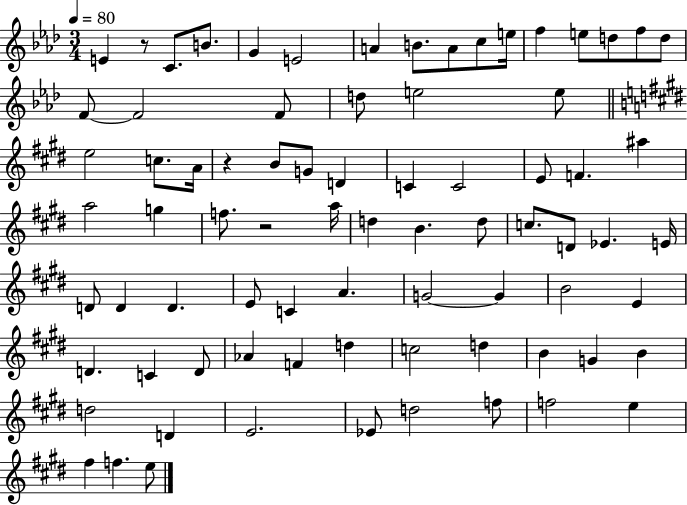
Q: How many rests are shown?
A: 3